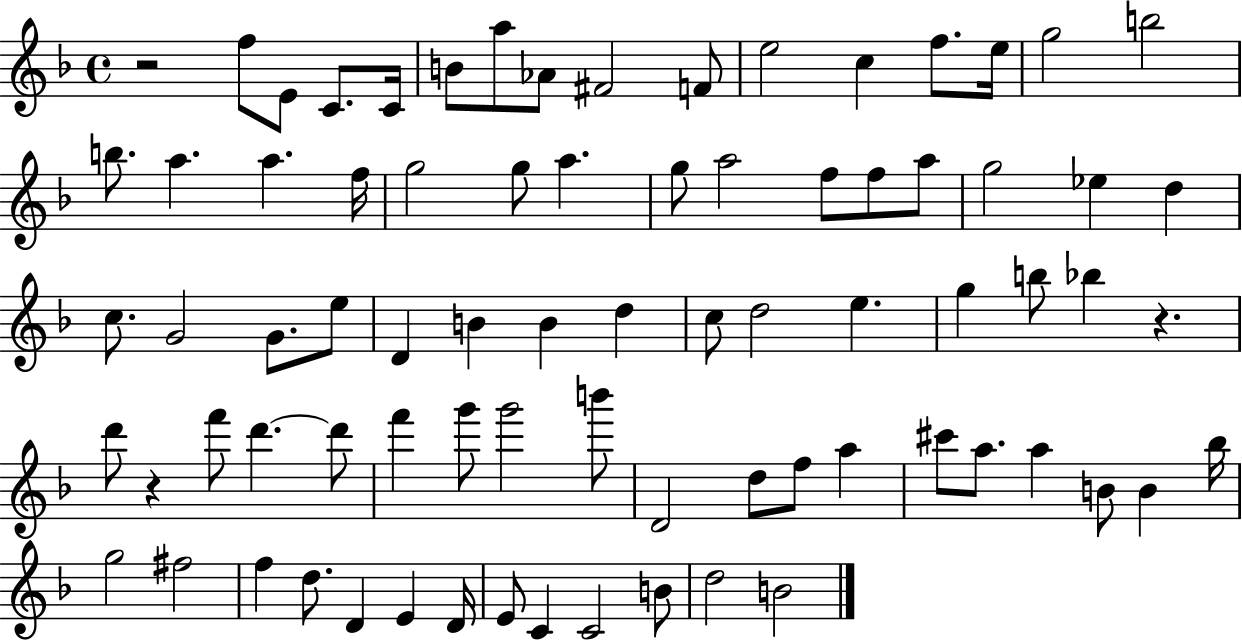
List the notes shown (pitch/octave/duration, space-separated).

R/h F5/e E4/e C4/e. C4/s B4/e A5/e Ab4/e F#4/h F4/e E5/h C5/q F5/e. E5/s G5/h B5/h B5/e. A5/q. A5/q. F5/s G5/h G5/e A5/q. G5/e A5/h F5/e F5/e A5/e G5/h Eb5/q D5/q C5/e. G4/h G4/e. E5/e D4/q B4/q B4/q D5/q C5/e D5/h E5/q. G5/q B5/e Bb5/q R/q. D6/e R/q F6/e D6/q. D6/e F6/q G6/e G6/h B6/e D4/h D5/e F5/e A5/q C#6/e A5/e. A5/q B4/e B4/q Bb5/s G5/h F#5/h F5/q D5/e. D4/q E4/q D4/s E4/e C4/q C4/h B4/e D5/h B4/h